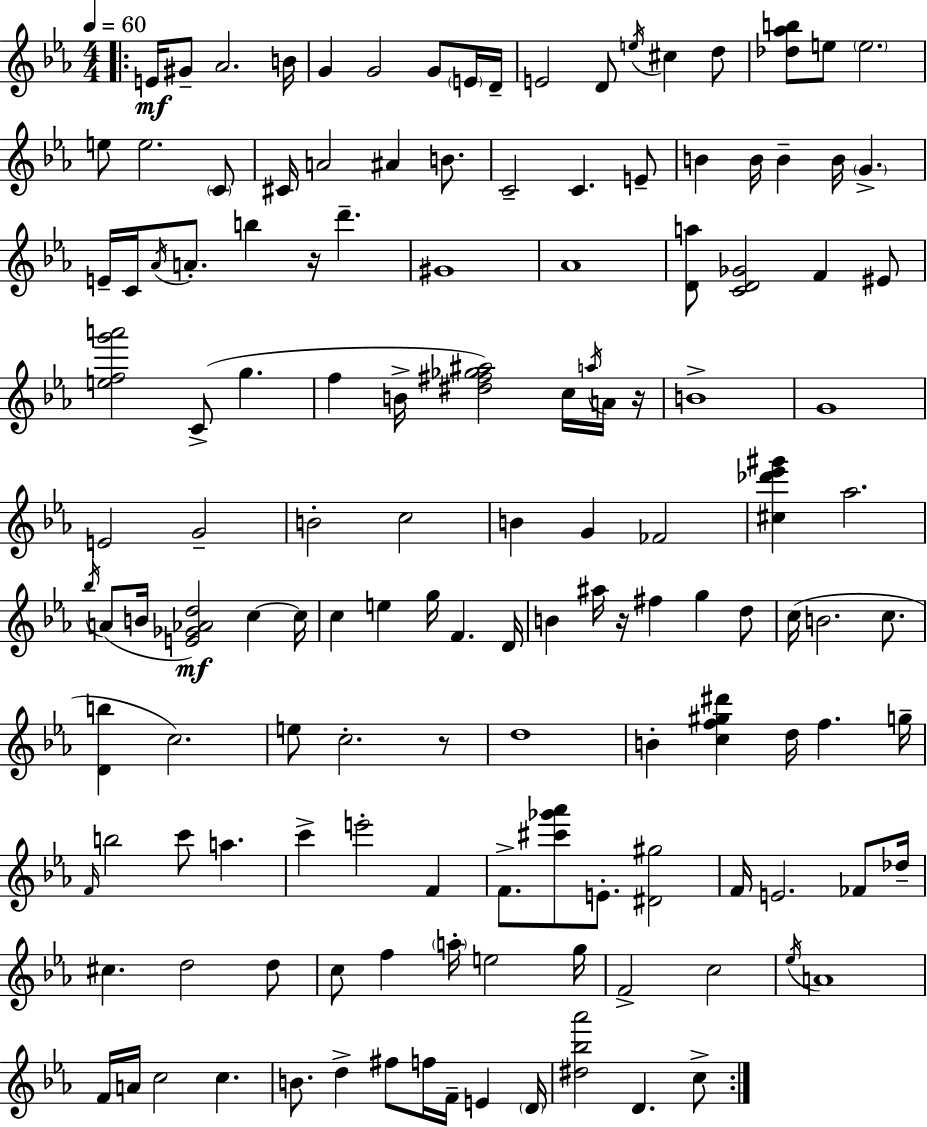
E4/s G#4/e Ab4/h. B4/s G4/q G4/h G4/e E4/s D4/s E4/h D4/e {E5/s} C#5/q D5/e [Db5,Ab5,B5]/e E5/e E5/h. E5/e E5/h. C4/e C#4/s A4/h A#4/q B4/e. C4/h C4/q. E4/e B4/q B4/s B4/q B4/s G4/q. E4/s C4/s {Ab4/s} A4/e. B5/q R/s D6/q. G#4/w Ab4/w [D4,A5]/e [C4,D4,Gb4]/h F4/q E#4/e [E5,F5,G6,A6]/h C4/e G5/q. F5/q B4/s [D#5,F#5,Gb5,A#5]/h C5/s {A5/s} A4/s R/s B4/w G4/w E4/h G4/h B4/h C5/h B4/q G4/q Fb4/h [C#5,Db6,Eb6,G#6]/q Ab5/h. {Bb5/s} A4/e B4/s [E4,Gb4,Ab4,D5]/h C5/q C5/s C5/q E5/q G5/s F4/q. D4/s B4/q A#5/s R/s F#5/q G5/q D5/e C5/s B4/h. C5/e. [D4,B5]/q C5/h. E5/e C5/h. R/e D5/w B4/q [C5,F5,G#5,D#6]/q D5/s F5/q. G5/s {F4/s} B5/h C6/e A5/q. C6/q E6/h F4/q F4/e. [C#6,Gb6,Ab6]/e E4/e. [D#4,G#5]/h F4/s E4/h. Fb4/e Db5/s C#5/q. D5/h D5/e C5/e F5/q A5/s E5/h G5/s F4/h C5/h {Eb5/s} A4/w F4/s A4/s C5/h C5/q. B4/e. D5/q F#5/e F5/s F4/s E4/q D4/s [D#5,Bb5,Ab6]/h D4/q. C5/e